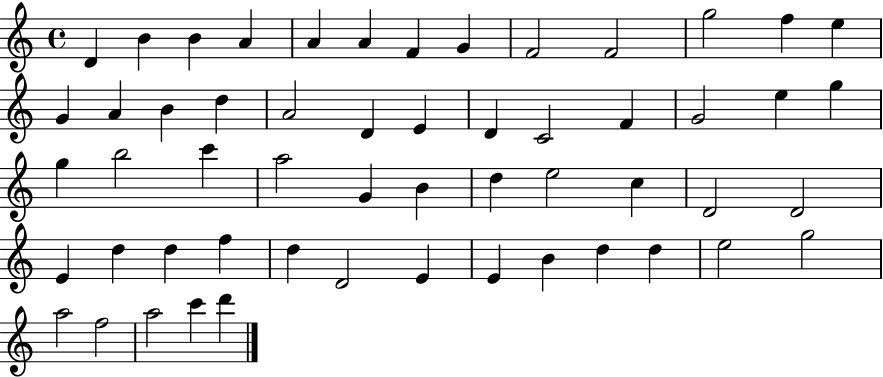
X:1
T:
M:C
L:1/8
K:C
D2 B2 B2 A2 | A2 A2 F2 G2 | F4 F4 | g4 f2 e2 |
G2 A2 B2 d2 | A4 D2 E2 | D2 C4 F2 | G4 e2 g2 |
g2 b4 c'2 | a4 G2 B2 | d2 e4 c2 | D4 D4 |
E2 d2 d2 f2 | d2 D4 E2 | E2 B2 d2 d2 | e4 g4 |
a4 f4 | a4 c'2 d'2 |]